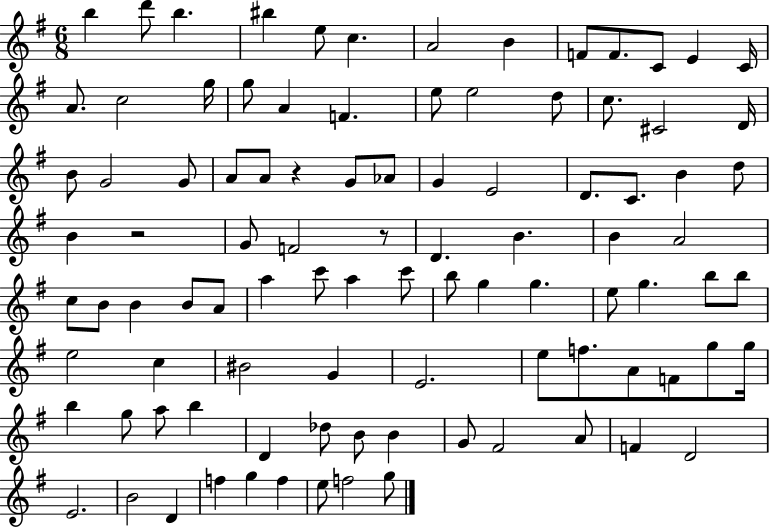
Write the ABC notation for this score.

X:1
T:
M:6/8
L:1/8
K:G
b2 d' b3 | ^b2 e c3 | A4 B2 | =F =F3/2 C E2 C/2 |
A3/2 c4 g/2 | g A2 =F3 | e e4 d | c3/2 ^C4 D/2 |
B G4 G | A A z2 G _A | G2 E4 | D3/2 C3/2 B2 d |
B2 z4 | G =F4 z | D3 B3 | B2 A4 |
c B B2 B A | a2 c' a2 c' | b g2 g3 | e g3 b b |
e4 c2 | ^B4 G2 | E6 | e =f3/2 A =F g g/2 |
b2 g a b2 | D2 _d B B2 | G F4 A | =F2 D4 |
E6 | B4 D2 | =f2 g2 =f2 | e =f4 g |]